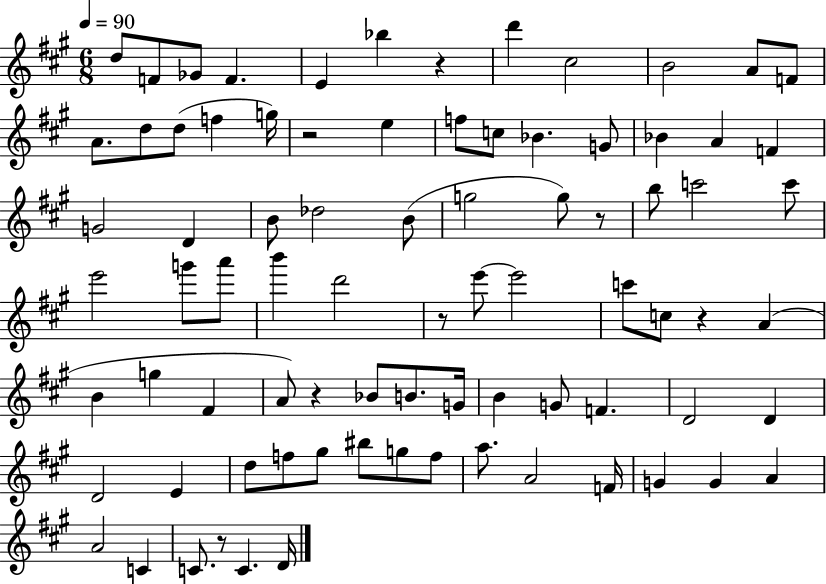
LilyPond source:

{
  \clef treble
  \numericTimeSignature
  \time 6/8
  \key a \major
  \tempo 4 = 90
  d''8 f'8 ges'8 f'4. | e'4 bes''4 r4 | d'''4 cis''2 | b'2 a'8 f'8 | \break a'8. d''8 d''8( f''4 g''16) | r2 e''4 | f''8 c''8 bes'4. g'8 | bes'4 a'4 f'4 | \break g'2 d'4 | b'8 des''2 b'8( | g''2 g''8) r8 | b''8 c'''2 c'''8 | \break e'''2 g'''8 a'''8 | b'''4 d'''2 | r8 e'''8~ e'''2 | c'''8 c''8 r4 a'4( | \break b'4 g''4 fis'4 | a'8) r4 bes'8 b'8. g'16 | b'4 g'8 f'4. | d'2 d'4 | \break d'2 e'4 | d''8 f''8 gis''8 bis''8 g''8 f''8 | a''8. a'2 f'16 | g'4 g'4 a'4 | \break a'2 c'4 | c'8. r8 c'4. d'16 | \bar "|."
}